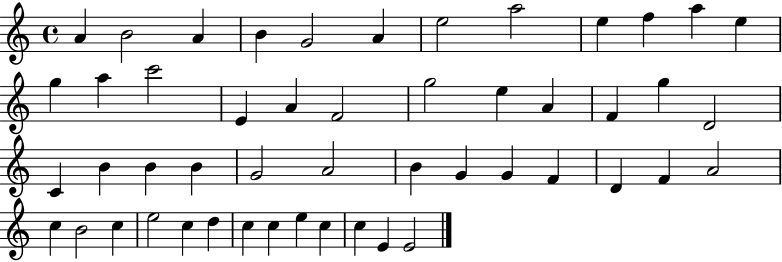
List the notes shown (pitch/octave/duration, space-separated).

A4/q B4/h A4/q B4/q G4/h A4/q E5/h A5/h E5/q F5/q A5/q E5/q G5/q A5/q C6/h E4/q A4/q F4/h G5/h E5/q A4/q F4/q G5/q D4/h C4/q B4/q B4/q B4/q G4/h A4/h B4/q G4/q G4/q F4/q D4/q F4/q A4/h C5/q B4/h C5/q E5/h C5/q D5/q C5/q C5/q E5/q C5/q C5/q E4/q E4/h